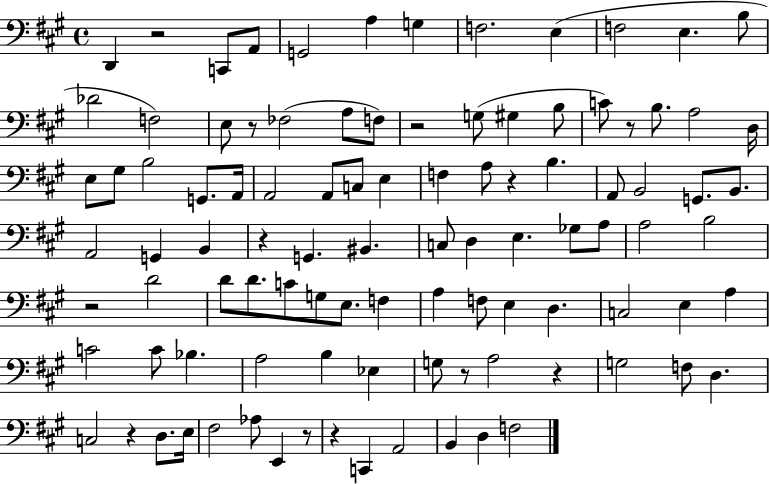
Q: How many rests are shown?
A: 12